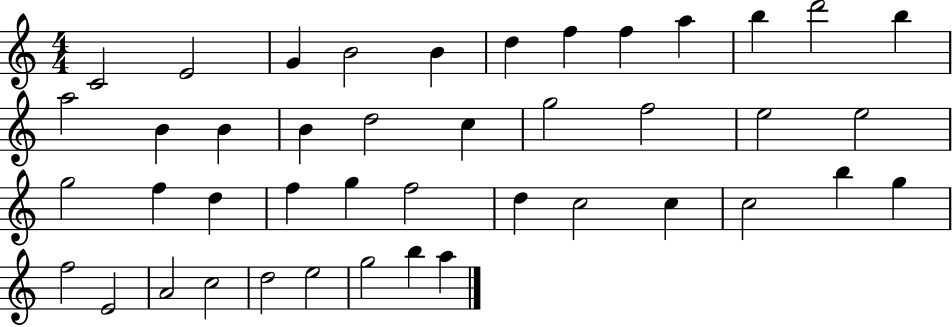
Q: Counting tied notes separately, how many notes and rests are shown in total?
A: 43